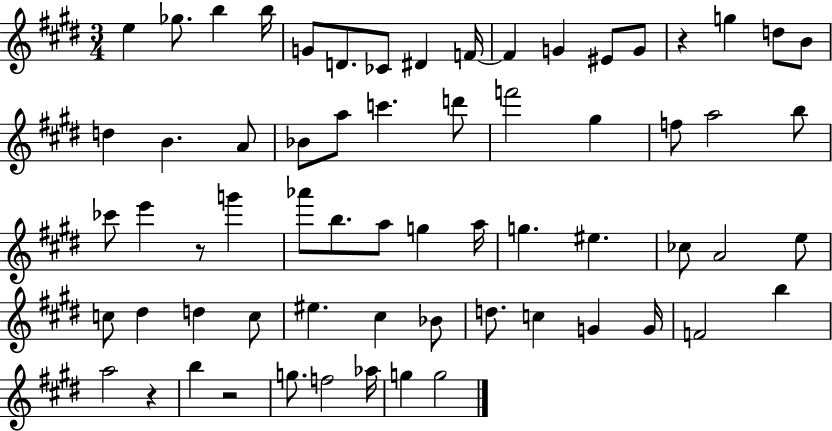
E5/q Gb5/e. B5/q B5/s G4/e D4/e. Cb4/e D#4/q F4/s F4/q G4/q E#4/e G4/e R/q G5/q D5/e B4/e D5/q B4/q. A4/e Bb4/e A5/e C6/q. D6/e F6/h G#5/q F5/e A5/h B5/e Cb6/e E6/q R/e G6/q Ab6/e B5/e. A5/e G5/q A5/s G5/q. E#5/q. Cb5/e A4/h E5/e C5/e D#5/q D5/q C5/e E#5/q. C#5/q Bb4/e D5/e. C5/q G4/q G4/s F4/h B5/q A5/h R/q B5/q R/h G5/e. F5/h Ab5/s G5/q G5/h